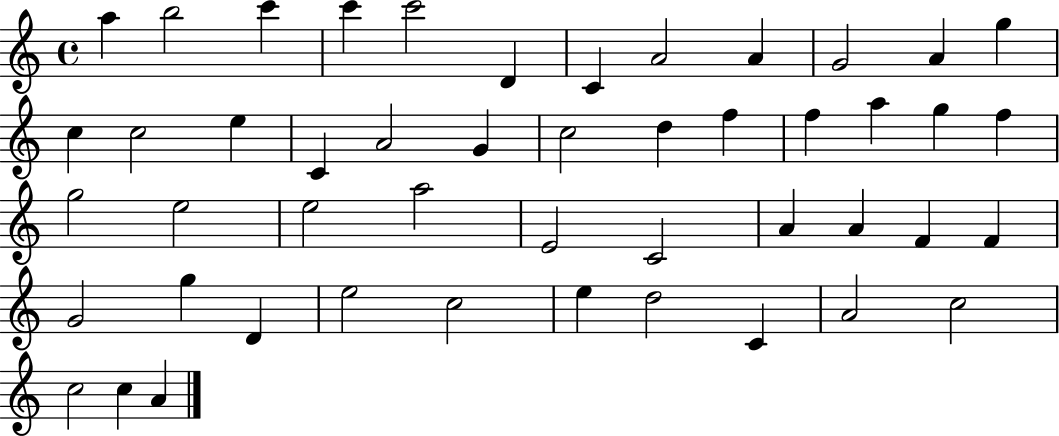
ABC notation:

X:1
T:
M:C
L:1/8
K:C
a2 b4 c'2 | c'2 c'4 D2 | C2 A4 A2 | G4 A2 g2 |
c2 c4 e2 | C2 A4 G2 | c4 d2 f2 | f2 a2 g2 f2 |
g4 e4 | e4 a4 | E4 C4 | A2 A2 F2 F2 |
G4 g2 D2 | e4 c4 | e2 d4 C2 | A4 c4 |
c4 c2 A2 |]